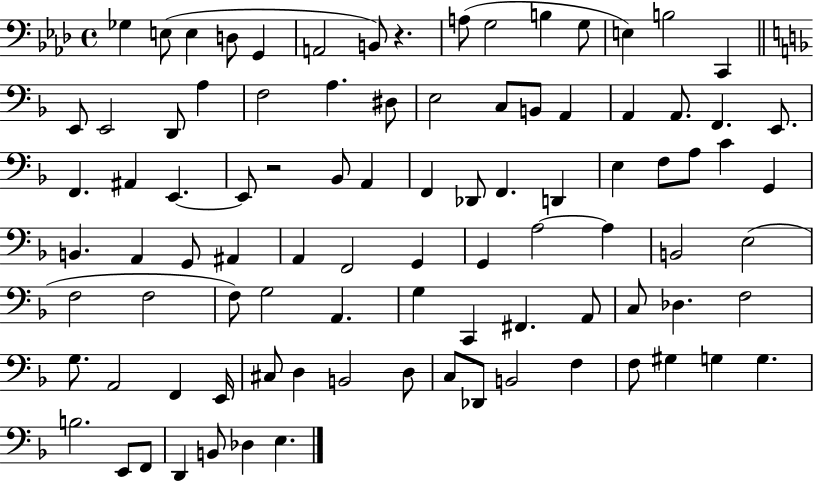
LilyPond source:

{
  \clef bass
  \time 4/4
  \defaultTimeSignature
  \key aes \major
  ges4 e8( e4 d8 g,4 | a,2 b,8) r4. | a8( g2 b4 g8 | e4) b2 c,4 | \break \bar "||" \break \key f \major e,8 e,2 d,8 a4 | f2 a4. dis8 | e2 c8 b,8 a,4 | a,4 a,8. f,4. e,8. | \break f,4. ais,4 e,4.~ | e,8 r2 bes,8 a,4 | f,4 des,8 f,4. d,4 | e4 f8 a8 c'4 g,4 | \break b,4. a,4 g,8 ais,4 | a,4 f,2 g,4 | g,4 a2~ a4 | b,2 e2( | \break f2 f2 | f8) g2 a,4. | g4 c,4 fis,4. a,8 | c8 des4. f2 | \break g8. a,2 f,4 e,16 | cis8 d4 b,2 d8 | c8 des,8 b,2 f4 | f8 gis4 g4 g4. | \break b2. e,8 f,8 | d,4 b,8 des4 e4. | \bar "|."
}